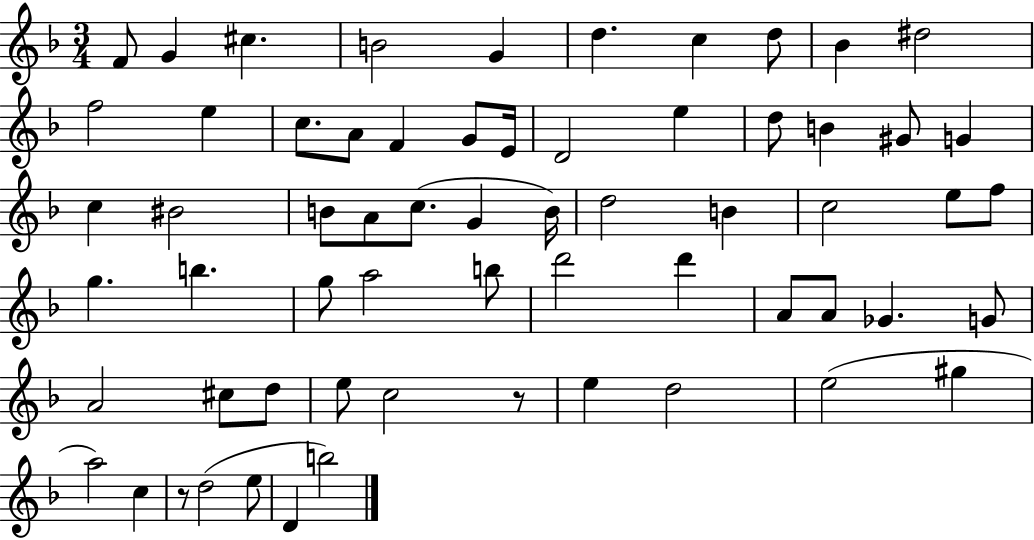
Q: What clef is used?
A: treble